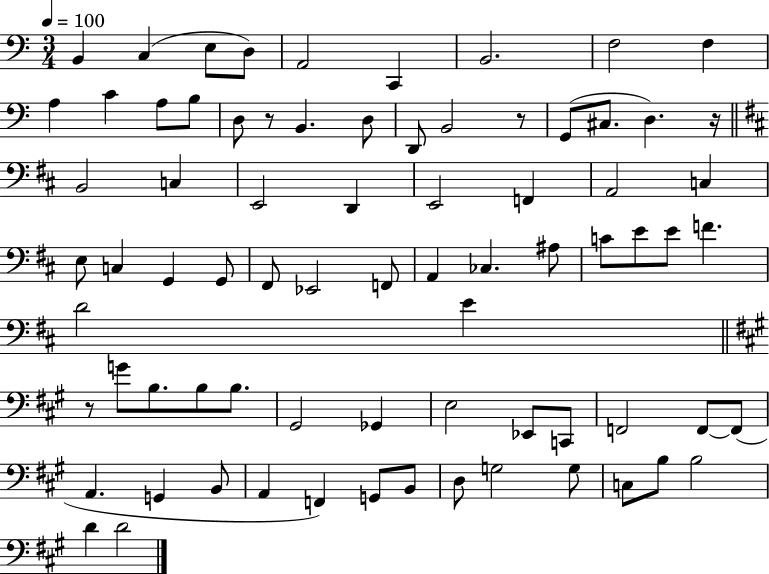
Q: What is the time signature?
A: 3/4